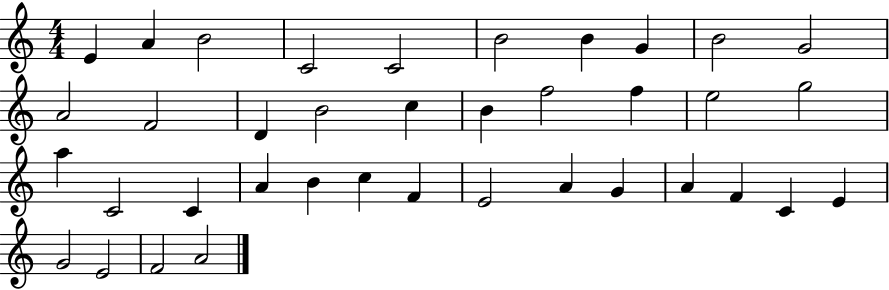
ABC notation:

X:1
T:
M:4/4
L:1/8
K:C
E2 A2 B4 | C4 C4 | B4 B2 G2 | B4 G4 |
A4 F4 | D2 B4 c2 | B2 f4 f2 | e4 g4 |
a2 C4 C2 | A2 B2 c2 F2 | E4 A2 G2 | A2 F2 C2 E2 |
G4 E4 | F4 A4 |]